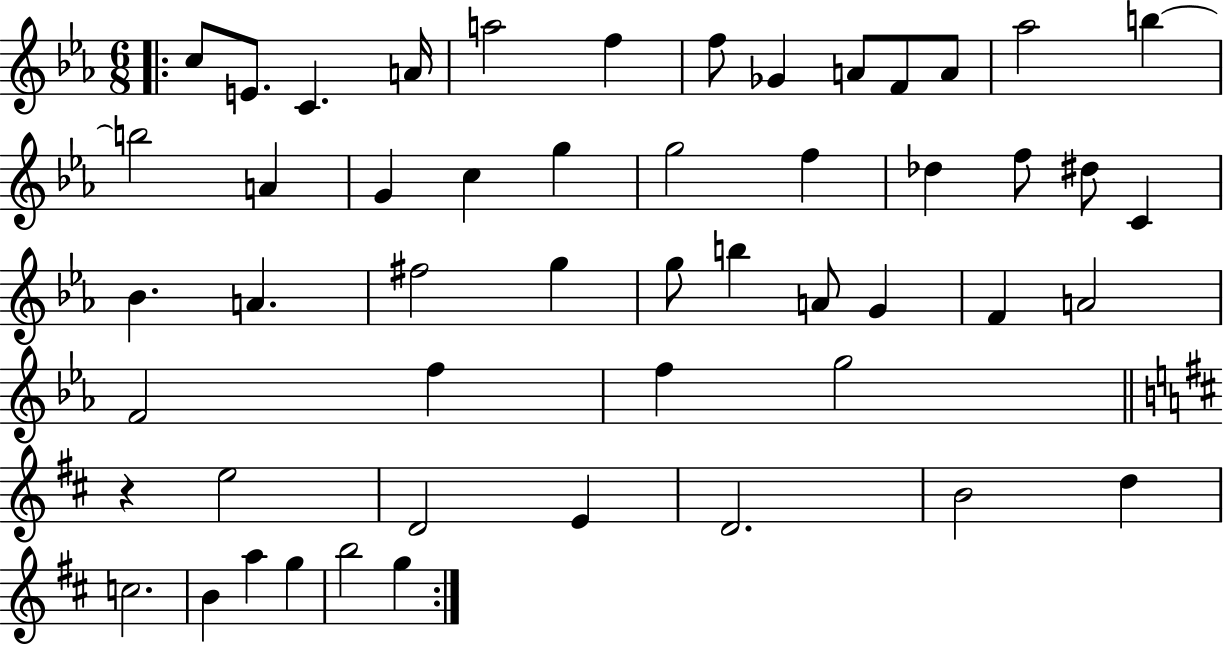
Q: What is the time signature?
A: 6/8